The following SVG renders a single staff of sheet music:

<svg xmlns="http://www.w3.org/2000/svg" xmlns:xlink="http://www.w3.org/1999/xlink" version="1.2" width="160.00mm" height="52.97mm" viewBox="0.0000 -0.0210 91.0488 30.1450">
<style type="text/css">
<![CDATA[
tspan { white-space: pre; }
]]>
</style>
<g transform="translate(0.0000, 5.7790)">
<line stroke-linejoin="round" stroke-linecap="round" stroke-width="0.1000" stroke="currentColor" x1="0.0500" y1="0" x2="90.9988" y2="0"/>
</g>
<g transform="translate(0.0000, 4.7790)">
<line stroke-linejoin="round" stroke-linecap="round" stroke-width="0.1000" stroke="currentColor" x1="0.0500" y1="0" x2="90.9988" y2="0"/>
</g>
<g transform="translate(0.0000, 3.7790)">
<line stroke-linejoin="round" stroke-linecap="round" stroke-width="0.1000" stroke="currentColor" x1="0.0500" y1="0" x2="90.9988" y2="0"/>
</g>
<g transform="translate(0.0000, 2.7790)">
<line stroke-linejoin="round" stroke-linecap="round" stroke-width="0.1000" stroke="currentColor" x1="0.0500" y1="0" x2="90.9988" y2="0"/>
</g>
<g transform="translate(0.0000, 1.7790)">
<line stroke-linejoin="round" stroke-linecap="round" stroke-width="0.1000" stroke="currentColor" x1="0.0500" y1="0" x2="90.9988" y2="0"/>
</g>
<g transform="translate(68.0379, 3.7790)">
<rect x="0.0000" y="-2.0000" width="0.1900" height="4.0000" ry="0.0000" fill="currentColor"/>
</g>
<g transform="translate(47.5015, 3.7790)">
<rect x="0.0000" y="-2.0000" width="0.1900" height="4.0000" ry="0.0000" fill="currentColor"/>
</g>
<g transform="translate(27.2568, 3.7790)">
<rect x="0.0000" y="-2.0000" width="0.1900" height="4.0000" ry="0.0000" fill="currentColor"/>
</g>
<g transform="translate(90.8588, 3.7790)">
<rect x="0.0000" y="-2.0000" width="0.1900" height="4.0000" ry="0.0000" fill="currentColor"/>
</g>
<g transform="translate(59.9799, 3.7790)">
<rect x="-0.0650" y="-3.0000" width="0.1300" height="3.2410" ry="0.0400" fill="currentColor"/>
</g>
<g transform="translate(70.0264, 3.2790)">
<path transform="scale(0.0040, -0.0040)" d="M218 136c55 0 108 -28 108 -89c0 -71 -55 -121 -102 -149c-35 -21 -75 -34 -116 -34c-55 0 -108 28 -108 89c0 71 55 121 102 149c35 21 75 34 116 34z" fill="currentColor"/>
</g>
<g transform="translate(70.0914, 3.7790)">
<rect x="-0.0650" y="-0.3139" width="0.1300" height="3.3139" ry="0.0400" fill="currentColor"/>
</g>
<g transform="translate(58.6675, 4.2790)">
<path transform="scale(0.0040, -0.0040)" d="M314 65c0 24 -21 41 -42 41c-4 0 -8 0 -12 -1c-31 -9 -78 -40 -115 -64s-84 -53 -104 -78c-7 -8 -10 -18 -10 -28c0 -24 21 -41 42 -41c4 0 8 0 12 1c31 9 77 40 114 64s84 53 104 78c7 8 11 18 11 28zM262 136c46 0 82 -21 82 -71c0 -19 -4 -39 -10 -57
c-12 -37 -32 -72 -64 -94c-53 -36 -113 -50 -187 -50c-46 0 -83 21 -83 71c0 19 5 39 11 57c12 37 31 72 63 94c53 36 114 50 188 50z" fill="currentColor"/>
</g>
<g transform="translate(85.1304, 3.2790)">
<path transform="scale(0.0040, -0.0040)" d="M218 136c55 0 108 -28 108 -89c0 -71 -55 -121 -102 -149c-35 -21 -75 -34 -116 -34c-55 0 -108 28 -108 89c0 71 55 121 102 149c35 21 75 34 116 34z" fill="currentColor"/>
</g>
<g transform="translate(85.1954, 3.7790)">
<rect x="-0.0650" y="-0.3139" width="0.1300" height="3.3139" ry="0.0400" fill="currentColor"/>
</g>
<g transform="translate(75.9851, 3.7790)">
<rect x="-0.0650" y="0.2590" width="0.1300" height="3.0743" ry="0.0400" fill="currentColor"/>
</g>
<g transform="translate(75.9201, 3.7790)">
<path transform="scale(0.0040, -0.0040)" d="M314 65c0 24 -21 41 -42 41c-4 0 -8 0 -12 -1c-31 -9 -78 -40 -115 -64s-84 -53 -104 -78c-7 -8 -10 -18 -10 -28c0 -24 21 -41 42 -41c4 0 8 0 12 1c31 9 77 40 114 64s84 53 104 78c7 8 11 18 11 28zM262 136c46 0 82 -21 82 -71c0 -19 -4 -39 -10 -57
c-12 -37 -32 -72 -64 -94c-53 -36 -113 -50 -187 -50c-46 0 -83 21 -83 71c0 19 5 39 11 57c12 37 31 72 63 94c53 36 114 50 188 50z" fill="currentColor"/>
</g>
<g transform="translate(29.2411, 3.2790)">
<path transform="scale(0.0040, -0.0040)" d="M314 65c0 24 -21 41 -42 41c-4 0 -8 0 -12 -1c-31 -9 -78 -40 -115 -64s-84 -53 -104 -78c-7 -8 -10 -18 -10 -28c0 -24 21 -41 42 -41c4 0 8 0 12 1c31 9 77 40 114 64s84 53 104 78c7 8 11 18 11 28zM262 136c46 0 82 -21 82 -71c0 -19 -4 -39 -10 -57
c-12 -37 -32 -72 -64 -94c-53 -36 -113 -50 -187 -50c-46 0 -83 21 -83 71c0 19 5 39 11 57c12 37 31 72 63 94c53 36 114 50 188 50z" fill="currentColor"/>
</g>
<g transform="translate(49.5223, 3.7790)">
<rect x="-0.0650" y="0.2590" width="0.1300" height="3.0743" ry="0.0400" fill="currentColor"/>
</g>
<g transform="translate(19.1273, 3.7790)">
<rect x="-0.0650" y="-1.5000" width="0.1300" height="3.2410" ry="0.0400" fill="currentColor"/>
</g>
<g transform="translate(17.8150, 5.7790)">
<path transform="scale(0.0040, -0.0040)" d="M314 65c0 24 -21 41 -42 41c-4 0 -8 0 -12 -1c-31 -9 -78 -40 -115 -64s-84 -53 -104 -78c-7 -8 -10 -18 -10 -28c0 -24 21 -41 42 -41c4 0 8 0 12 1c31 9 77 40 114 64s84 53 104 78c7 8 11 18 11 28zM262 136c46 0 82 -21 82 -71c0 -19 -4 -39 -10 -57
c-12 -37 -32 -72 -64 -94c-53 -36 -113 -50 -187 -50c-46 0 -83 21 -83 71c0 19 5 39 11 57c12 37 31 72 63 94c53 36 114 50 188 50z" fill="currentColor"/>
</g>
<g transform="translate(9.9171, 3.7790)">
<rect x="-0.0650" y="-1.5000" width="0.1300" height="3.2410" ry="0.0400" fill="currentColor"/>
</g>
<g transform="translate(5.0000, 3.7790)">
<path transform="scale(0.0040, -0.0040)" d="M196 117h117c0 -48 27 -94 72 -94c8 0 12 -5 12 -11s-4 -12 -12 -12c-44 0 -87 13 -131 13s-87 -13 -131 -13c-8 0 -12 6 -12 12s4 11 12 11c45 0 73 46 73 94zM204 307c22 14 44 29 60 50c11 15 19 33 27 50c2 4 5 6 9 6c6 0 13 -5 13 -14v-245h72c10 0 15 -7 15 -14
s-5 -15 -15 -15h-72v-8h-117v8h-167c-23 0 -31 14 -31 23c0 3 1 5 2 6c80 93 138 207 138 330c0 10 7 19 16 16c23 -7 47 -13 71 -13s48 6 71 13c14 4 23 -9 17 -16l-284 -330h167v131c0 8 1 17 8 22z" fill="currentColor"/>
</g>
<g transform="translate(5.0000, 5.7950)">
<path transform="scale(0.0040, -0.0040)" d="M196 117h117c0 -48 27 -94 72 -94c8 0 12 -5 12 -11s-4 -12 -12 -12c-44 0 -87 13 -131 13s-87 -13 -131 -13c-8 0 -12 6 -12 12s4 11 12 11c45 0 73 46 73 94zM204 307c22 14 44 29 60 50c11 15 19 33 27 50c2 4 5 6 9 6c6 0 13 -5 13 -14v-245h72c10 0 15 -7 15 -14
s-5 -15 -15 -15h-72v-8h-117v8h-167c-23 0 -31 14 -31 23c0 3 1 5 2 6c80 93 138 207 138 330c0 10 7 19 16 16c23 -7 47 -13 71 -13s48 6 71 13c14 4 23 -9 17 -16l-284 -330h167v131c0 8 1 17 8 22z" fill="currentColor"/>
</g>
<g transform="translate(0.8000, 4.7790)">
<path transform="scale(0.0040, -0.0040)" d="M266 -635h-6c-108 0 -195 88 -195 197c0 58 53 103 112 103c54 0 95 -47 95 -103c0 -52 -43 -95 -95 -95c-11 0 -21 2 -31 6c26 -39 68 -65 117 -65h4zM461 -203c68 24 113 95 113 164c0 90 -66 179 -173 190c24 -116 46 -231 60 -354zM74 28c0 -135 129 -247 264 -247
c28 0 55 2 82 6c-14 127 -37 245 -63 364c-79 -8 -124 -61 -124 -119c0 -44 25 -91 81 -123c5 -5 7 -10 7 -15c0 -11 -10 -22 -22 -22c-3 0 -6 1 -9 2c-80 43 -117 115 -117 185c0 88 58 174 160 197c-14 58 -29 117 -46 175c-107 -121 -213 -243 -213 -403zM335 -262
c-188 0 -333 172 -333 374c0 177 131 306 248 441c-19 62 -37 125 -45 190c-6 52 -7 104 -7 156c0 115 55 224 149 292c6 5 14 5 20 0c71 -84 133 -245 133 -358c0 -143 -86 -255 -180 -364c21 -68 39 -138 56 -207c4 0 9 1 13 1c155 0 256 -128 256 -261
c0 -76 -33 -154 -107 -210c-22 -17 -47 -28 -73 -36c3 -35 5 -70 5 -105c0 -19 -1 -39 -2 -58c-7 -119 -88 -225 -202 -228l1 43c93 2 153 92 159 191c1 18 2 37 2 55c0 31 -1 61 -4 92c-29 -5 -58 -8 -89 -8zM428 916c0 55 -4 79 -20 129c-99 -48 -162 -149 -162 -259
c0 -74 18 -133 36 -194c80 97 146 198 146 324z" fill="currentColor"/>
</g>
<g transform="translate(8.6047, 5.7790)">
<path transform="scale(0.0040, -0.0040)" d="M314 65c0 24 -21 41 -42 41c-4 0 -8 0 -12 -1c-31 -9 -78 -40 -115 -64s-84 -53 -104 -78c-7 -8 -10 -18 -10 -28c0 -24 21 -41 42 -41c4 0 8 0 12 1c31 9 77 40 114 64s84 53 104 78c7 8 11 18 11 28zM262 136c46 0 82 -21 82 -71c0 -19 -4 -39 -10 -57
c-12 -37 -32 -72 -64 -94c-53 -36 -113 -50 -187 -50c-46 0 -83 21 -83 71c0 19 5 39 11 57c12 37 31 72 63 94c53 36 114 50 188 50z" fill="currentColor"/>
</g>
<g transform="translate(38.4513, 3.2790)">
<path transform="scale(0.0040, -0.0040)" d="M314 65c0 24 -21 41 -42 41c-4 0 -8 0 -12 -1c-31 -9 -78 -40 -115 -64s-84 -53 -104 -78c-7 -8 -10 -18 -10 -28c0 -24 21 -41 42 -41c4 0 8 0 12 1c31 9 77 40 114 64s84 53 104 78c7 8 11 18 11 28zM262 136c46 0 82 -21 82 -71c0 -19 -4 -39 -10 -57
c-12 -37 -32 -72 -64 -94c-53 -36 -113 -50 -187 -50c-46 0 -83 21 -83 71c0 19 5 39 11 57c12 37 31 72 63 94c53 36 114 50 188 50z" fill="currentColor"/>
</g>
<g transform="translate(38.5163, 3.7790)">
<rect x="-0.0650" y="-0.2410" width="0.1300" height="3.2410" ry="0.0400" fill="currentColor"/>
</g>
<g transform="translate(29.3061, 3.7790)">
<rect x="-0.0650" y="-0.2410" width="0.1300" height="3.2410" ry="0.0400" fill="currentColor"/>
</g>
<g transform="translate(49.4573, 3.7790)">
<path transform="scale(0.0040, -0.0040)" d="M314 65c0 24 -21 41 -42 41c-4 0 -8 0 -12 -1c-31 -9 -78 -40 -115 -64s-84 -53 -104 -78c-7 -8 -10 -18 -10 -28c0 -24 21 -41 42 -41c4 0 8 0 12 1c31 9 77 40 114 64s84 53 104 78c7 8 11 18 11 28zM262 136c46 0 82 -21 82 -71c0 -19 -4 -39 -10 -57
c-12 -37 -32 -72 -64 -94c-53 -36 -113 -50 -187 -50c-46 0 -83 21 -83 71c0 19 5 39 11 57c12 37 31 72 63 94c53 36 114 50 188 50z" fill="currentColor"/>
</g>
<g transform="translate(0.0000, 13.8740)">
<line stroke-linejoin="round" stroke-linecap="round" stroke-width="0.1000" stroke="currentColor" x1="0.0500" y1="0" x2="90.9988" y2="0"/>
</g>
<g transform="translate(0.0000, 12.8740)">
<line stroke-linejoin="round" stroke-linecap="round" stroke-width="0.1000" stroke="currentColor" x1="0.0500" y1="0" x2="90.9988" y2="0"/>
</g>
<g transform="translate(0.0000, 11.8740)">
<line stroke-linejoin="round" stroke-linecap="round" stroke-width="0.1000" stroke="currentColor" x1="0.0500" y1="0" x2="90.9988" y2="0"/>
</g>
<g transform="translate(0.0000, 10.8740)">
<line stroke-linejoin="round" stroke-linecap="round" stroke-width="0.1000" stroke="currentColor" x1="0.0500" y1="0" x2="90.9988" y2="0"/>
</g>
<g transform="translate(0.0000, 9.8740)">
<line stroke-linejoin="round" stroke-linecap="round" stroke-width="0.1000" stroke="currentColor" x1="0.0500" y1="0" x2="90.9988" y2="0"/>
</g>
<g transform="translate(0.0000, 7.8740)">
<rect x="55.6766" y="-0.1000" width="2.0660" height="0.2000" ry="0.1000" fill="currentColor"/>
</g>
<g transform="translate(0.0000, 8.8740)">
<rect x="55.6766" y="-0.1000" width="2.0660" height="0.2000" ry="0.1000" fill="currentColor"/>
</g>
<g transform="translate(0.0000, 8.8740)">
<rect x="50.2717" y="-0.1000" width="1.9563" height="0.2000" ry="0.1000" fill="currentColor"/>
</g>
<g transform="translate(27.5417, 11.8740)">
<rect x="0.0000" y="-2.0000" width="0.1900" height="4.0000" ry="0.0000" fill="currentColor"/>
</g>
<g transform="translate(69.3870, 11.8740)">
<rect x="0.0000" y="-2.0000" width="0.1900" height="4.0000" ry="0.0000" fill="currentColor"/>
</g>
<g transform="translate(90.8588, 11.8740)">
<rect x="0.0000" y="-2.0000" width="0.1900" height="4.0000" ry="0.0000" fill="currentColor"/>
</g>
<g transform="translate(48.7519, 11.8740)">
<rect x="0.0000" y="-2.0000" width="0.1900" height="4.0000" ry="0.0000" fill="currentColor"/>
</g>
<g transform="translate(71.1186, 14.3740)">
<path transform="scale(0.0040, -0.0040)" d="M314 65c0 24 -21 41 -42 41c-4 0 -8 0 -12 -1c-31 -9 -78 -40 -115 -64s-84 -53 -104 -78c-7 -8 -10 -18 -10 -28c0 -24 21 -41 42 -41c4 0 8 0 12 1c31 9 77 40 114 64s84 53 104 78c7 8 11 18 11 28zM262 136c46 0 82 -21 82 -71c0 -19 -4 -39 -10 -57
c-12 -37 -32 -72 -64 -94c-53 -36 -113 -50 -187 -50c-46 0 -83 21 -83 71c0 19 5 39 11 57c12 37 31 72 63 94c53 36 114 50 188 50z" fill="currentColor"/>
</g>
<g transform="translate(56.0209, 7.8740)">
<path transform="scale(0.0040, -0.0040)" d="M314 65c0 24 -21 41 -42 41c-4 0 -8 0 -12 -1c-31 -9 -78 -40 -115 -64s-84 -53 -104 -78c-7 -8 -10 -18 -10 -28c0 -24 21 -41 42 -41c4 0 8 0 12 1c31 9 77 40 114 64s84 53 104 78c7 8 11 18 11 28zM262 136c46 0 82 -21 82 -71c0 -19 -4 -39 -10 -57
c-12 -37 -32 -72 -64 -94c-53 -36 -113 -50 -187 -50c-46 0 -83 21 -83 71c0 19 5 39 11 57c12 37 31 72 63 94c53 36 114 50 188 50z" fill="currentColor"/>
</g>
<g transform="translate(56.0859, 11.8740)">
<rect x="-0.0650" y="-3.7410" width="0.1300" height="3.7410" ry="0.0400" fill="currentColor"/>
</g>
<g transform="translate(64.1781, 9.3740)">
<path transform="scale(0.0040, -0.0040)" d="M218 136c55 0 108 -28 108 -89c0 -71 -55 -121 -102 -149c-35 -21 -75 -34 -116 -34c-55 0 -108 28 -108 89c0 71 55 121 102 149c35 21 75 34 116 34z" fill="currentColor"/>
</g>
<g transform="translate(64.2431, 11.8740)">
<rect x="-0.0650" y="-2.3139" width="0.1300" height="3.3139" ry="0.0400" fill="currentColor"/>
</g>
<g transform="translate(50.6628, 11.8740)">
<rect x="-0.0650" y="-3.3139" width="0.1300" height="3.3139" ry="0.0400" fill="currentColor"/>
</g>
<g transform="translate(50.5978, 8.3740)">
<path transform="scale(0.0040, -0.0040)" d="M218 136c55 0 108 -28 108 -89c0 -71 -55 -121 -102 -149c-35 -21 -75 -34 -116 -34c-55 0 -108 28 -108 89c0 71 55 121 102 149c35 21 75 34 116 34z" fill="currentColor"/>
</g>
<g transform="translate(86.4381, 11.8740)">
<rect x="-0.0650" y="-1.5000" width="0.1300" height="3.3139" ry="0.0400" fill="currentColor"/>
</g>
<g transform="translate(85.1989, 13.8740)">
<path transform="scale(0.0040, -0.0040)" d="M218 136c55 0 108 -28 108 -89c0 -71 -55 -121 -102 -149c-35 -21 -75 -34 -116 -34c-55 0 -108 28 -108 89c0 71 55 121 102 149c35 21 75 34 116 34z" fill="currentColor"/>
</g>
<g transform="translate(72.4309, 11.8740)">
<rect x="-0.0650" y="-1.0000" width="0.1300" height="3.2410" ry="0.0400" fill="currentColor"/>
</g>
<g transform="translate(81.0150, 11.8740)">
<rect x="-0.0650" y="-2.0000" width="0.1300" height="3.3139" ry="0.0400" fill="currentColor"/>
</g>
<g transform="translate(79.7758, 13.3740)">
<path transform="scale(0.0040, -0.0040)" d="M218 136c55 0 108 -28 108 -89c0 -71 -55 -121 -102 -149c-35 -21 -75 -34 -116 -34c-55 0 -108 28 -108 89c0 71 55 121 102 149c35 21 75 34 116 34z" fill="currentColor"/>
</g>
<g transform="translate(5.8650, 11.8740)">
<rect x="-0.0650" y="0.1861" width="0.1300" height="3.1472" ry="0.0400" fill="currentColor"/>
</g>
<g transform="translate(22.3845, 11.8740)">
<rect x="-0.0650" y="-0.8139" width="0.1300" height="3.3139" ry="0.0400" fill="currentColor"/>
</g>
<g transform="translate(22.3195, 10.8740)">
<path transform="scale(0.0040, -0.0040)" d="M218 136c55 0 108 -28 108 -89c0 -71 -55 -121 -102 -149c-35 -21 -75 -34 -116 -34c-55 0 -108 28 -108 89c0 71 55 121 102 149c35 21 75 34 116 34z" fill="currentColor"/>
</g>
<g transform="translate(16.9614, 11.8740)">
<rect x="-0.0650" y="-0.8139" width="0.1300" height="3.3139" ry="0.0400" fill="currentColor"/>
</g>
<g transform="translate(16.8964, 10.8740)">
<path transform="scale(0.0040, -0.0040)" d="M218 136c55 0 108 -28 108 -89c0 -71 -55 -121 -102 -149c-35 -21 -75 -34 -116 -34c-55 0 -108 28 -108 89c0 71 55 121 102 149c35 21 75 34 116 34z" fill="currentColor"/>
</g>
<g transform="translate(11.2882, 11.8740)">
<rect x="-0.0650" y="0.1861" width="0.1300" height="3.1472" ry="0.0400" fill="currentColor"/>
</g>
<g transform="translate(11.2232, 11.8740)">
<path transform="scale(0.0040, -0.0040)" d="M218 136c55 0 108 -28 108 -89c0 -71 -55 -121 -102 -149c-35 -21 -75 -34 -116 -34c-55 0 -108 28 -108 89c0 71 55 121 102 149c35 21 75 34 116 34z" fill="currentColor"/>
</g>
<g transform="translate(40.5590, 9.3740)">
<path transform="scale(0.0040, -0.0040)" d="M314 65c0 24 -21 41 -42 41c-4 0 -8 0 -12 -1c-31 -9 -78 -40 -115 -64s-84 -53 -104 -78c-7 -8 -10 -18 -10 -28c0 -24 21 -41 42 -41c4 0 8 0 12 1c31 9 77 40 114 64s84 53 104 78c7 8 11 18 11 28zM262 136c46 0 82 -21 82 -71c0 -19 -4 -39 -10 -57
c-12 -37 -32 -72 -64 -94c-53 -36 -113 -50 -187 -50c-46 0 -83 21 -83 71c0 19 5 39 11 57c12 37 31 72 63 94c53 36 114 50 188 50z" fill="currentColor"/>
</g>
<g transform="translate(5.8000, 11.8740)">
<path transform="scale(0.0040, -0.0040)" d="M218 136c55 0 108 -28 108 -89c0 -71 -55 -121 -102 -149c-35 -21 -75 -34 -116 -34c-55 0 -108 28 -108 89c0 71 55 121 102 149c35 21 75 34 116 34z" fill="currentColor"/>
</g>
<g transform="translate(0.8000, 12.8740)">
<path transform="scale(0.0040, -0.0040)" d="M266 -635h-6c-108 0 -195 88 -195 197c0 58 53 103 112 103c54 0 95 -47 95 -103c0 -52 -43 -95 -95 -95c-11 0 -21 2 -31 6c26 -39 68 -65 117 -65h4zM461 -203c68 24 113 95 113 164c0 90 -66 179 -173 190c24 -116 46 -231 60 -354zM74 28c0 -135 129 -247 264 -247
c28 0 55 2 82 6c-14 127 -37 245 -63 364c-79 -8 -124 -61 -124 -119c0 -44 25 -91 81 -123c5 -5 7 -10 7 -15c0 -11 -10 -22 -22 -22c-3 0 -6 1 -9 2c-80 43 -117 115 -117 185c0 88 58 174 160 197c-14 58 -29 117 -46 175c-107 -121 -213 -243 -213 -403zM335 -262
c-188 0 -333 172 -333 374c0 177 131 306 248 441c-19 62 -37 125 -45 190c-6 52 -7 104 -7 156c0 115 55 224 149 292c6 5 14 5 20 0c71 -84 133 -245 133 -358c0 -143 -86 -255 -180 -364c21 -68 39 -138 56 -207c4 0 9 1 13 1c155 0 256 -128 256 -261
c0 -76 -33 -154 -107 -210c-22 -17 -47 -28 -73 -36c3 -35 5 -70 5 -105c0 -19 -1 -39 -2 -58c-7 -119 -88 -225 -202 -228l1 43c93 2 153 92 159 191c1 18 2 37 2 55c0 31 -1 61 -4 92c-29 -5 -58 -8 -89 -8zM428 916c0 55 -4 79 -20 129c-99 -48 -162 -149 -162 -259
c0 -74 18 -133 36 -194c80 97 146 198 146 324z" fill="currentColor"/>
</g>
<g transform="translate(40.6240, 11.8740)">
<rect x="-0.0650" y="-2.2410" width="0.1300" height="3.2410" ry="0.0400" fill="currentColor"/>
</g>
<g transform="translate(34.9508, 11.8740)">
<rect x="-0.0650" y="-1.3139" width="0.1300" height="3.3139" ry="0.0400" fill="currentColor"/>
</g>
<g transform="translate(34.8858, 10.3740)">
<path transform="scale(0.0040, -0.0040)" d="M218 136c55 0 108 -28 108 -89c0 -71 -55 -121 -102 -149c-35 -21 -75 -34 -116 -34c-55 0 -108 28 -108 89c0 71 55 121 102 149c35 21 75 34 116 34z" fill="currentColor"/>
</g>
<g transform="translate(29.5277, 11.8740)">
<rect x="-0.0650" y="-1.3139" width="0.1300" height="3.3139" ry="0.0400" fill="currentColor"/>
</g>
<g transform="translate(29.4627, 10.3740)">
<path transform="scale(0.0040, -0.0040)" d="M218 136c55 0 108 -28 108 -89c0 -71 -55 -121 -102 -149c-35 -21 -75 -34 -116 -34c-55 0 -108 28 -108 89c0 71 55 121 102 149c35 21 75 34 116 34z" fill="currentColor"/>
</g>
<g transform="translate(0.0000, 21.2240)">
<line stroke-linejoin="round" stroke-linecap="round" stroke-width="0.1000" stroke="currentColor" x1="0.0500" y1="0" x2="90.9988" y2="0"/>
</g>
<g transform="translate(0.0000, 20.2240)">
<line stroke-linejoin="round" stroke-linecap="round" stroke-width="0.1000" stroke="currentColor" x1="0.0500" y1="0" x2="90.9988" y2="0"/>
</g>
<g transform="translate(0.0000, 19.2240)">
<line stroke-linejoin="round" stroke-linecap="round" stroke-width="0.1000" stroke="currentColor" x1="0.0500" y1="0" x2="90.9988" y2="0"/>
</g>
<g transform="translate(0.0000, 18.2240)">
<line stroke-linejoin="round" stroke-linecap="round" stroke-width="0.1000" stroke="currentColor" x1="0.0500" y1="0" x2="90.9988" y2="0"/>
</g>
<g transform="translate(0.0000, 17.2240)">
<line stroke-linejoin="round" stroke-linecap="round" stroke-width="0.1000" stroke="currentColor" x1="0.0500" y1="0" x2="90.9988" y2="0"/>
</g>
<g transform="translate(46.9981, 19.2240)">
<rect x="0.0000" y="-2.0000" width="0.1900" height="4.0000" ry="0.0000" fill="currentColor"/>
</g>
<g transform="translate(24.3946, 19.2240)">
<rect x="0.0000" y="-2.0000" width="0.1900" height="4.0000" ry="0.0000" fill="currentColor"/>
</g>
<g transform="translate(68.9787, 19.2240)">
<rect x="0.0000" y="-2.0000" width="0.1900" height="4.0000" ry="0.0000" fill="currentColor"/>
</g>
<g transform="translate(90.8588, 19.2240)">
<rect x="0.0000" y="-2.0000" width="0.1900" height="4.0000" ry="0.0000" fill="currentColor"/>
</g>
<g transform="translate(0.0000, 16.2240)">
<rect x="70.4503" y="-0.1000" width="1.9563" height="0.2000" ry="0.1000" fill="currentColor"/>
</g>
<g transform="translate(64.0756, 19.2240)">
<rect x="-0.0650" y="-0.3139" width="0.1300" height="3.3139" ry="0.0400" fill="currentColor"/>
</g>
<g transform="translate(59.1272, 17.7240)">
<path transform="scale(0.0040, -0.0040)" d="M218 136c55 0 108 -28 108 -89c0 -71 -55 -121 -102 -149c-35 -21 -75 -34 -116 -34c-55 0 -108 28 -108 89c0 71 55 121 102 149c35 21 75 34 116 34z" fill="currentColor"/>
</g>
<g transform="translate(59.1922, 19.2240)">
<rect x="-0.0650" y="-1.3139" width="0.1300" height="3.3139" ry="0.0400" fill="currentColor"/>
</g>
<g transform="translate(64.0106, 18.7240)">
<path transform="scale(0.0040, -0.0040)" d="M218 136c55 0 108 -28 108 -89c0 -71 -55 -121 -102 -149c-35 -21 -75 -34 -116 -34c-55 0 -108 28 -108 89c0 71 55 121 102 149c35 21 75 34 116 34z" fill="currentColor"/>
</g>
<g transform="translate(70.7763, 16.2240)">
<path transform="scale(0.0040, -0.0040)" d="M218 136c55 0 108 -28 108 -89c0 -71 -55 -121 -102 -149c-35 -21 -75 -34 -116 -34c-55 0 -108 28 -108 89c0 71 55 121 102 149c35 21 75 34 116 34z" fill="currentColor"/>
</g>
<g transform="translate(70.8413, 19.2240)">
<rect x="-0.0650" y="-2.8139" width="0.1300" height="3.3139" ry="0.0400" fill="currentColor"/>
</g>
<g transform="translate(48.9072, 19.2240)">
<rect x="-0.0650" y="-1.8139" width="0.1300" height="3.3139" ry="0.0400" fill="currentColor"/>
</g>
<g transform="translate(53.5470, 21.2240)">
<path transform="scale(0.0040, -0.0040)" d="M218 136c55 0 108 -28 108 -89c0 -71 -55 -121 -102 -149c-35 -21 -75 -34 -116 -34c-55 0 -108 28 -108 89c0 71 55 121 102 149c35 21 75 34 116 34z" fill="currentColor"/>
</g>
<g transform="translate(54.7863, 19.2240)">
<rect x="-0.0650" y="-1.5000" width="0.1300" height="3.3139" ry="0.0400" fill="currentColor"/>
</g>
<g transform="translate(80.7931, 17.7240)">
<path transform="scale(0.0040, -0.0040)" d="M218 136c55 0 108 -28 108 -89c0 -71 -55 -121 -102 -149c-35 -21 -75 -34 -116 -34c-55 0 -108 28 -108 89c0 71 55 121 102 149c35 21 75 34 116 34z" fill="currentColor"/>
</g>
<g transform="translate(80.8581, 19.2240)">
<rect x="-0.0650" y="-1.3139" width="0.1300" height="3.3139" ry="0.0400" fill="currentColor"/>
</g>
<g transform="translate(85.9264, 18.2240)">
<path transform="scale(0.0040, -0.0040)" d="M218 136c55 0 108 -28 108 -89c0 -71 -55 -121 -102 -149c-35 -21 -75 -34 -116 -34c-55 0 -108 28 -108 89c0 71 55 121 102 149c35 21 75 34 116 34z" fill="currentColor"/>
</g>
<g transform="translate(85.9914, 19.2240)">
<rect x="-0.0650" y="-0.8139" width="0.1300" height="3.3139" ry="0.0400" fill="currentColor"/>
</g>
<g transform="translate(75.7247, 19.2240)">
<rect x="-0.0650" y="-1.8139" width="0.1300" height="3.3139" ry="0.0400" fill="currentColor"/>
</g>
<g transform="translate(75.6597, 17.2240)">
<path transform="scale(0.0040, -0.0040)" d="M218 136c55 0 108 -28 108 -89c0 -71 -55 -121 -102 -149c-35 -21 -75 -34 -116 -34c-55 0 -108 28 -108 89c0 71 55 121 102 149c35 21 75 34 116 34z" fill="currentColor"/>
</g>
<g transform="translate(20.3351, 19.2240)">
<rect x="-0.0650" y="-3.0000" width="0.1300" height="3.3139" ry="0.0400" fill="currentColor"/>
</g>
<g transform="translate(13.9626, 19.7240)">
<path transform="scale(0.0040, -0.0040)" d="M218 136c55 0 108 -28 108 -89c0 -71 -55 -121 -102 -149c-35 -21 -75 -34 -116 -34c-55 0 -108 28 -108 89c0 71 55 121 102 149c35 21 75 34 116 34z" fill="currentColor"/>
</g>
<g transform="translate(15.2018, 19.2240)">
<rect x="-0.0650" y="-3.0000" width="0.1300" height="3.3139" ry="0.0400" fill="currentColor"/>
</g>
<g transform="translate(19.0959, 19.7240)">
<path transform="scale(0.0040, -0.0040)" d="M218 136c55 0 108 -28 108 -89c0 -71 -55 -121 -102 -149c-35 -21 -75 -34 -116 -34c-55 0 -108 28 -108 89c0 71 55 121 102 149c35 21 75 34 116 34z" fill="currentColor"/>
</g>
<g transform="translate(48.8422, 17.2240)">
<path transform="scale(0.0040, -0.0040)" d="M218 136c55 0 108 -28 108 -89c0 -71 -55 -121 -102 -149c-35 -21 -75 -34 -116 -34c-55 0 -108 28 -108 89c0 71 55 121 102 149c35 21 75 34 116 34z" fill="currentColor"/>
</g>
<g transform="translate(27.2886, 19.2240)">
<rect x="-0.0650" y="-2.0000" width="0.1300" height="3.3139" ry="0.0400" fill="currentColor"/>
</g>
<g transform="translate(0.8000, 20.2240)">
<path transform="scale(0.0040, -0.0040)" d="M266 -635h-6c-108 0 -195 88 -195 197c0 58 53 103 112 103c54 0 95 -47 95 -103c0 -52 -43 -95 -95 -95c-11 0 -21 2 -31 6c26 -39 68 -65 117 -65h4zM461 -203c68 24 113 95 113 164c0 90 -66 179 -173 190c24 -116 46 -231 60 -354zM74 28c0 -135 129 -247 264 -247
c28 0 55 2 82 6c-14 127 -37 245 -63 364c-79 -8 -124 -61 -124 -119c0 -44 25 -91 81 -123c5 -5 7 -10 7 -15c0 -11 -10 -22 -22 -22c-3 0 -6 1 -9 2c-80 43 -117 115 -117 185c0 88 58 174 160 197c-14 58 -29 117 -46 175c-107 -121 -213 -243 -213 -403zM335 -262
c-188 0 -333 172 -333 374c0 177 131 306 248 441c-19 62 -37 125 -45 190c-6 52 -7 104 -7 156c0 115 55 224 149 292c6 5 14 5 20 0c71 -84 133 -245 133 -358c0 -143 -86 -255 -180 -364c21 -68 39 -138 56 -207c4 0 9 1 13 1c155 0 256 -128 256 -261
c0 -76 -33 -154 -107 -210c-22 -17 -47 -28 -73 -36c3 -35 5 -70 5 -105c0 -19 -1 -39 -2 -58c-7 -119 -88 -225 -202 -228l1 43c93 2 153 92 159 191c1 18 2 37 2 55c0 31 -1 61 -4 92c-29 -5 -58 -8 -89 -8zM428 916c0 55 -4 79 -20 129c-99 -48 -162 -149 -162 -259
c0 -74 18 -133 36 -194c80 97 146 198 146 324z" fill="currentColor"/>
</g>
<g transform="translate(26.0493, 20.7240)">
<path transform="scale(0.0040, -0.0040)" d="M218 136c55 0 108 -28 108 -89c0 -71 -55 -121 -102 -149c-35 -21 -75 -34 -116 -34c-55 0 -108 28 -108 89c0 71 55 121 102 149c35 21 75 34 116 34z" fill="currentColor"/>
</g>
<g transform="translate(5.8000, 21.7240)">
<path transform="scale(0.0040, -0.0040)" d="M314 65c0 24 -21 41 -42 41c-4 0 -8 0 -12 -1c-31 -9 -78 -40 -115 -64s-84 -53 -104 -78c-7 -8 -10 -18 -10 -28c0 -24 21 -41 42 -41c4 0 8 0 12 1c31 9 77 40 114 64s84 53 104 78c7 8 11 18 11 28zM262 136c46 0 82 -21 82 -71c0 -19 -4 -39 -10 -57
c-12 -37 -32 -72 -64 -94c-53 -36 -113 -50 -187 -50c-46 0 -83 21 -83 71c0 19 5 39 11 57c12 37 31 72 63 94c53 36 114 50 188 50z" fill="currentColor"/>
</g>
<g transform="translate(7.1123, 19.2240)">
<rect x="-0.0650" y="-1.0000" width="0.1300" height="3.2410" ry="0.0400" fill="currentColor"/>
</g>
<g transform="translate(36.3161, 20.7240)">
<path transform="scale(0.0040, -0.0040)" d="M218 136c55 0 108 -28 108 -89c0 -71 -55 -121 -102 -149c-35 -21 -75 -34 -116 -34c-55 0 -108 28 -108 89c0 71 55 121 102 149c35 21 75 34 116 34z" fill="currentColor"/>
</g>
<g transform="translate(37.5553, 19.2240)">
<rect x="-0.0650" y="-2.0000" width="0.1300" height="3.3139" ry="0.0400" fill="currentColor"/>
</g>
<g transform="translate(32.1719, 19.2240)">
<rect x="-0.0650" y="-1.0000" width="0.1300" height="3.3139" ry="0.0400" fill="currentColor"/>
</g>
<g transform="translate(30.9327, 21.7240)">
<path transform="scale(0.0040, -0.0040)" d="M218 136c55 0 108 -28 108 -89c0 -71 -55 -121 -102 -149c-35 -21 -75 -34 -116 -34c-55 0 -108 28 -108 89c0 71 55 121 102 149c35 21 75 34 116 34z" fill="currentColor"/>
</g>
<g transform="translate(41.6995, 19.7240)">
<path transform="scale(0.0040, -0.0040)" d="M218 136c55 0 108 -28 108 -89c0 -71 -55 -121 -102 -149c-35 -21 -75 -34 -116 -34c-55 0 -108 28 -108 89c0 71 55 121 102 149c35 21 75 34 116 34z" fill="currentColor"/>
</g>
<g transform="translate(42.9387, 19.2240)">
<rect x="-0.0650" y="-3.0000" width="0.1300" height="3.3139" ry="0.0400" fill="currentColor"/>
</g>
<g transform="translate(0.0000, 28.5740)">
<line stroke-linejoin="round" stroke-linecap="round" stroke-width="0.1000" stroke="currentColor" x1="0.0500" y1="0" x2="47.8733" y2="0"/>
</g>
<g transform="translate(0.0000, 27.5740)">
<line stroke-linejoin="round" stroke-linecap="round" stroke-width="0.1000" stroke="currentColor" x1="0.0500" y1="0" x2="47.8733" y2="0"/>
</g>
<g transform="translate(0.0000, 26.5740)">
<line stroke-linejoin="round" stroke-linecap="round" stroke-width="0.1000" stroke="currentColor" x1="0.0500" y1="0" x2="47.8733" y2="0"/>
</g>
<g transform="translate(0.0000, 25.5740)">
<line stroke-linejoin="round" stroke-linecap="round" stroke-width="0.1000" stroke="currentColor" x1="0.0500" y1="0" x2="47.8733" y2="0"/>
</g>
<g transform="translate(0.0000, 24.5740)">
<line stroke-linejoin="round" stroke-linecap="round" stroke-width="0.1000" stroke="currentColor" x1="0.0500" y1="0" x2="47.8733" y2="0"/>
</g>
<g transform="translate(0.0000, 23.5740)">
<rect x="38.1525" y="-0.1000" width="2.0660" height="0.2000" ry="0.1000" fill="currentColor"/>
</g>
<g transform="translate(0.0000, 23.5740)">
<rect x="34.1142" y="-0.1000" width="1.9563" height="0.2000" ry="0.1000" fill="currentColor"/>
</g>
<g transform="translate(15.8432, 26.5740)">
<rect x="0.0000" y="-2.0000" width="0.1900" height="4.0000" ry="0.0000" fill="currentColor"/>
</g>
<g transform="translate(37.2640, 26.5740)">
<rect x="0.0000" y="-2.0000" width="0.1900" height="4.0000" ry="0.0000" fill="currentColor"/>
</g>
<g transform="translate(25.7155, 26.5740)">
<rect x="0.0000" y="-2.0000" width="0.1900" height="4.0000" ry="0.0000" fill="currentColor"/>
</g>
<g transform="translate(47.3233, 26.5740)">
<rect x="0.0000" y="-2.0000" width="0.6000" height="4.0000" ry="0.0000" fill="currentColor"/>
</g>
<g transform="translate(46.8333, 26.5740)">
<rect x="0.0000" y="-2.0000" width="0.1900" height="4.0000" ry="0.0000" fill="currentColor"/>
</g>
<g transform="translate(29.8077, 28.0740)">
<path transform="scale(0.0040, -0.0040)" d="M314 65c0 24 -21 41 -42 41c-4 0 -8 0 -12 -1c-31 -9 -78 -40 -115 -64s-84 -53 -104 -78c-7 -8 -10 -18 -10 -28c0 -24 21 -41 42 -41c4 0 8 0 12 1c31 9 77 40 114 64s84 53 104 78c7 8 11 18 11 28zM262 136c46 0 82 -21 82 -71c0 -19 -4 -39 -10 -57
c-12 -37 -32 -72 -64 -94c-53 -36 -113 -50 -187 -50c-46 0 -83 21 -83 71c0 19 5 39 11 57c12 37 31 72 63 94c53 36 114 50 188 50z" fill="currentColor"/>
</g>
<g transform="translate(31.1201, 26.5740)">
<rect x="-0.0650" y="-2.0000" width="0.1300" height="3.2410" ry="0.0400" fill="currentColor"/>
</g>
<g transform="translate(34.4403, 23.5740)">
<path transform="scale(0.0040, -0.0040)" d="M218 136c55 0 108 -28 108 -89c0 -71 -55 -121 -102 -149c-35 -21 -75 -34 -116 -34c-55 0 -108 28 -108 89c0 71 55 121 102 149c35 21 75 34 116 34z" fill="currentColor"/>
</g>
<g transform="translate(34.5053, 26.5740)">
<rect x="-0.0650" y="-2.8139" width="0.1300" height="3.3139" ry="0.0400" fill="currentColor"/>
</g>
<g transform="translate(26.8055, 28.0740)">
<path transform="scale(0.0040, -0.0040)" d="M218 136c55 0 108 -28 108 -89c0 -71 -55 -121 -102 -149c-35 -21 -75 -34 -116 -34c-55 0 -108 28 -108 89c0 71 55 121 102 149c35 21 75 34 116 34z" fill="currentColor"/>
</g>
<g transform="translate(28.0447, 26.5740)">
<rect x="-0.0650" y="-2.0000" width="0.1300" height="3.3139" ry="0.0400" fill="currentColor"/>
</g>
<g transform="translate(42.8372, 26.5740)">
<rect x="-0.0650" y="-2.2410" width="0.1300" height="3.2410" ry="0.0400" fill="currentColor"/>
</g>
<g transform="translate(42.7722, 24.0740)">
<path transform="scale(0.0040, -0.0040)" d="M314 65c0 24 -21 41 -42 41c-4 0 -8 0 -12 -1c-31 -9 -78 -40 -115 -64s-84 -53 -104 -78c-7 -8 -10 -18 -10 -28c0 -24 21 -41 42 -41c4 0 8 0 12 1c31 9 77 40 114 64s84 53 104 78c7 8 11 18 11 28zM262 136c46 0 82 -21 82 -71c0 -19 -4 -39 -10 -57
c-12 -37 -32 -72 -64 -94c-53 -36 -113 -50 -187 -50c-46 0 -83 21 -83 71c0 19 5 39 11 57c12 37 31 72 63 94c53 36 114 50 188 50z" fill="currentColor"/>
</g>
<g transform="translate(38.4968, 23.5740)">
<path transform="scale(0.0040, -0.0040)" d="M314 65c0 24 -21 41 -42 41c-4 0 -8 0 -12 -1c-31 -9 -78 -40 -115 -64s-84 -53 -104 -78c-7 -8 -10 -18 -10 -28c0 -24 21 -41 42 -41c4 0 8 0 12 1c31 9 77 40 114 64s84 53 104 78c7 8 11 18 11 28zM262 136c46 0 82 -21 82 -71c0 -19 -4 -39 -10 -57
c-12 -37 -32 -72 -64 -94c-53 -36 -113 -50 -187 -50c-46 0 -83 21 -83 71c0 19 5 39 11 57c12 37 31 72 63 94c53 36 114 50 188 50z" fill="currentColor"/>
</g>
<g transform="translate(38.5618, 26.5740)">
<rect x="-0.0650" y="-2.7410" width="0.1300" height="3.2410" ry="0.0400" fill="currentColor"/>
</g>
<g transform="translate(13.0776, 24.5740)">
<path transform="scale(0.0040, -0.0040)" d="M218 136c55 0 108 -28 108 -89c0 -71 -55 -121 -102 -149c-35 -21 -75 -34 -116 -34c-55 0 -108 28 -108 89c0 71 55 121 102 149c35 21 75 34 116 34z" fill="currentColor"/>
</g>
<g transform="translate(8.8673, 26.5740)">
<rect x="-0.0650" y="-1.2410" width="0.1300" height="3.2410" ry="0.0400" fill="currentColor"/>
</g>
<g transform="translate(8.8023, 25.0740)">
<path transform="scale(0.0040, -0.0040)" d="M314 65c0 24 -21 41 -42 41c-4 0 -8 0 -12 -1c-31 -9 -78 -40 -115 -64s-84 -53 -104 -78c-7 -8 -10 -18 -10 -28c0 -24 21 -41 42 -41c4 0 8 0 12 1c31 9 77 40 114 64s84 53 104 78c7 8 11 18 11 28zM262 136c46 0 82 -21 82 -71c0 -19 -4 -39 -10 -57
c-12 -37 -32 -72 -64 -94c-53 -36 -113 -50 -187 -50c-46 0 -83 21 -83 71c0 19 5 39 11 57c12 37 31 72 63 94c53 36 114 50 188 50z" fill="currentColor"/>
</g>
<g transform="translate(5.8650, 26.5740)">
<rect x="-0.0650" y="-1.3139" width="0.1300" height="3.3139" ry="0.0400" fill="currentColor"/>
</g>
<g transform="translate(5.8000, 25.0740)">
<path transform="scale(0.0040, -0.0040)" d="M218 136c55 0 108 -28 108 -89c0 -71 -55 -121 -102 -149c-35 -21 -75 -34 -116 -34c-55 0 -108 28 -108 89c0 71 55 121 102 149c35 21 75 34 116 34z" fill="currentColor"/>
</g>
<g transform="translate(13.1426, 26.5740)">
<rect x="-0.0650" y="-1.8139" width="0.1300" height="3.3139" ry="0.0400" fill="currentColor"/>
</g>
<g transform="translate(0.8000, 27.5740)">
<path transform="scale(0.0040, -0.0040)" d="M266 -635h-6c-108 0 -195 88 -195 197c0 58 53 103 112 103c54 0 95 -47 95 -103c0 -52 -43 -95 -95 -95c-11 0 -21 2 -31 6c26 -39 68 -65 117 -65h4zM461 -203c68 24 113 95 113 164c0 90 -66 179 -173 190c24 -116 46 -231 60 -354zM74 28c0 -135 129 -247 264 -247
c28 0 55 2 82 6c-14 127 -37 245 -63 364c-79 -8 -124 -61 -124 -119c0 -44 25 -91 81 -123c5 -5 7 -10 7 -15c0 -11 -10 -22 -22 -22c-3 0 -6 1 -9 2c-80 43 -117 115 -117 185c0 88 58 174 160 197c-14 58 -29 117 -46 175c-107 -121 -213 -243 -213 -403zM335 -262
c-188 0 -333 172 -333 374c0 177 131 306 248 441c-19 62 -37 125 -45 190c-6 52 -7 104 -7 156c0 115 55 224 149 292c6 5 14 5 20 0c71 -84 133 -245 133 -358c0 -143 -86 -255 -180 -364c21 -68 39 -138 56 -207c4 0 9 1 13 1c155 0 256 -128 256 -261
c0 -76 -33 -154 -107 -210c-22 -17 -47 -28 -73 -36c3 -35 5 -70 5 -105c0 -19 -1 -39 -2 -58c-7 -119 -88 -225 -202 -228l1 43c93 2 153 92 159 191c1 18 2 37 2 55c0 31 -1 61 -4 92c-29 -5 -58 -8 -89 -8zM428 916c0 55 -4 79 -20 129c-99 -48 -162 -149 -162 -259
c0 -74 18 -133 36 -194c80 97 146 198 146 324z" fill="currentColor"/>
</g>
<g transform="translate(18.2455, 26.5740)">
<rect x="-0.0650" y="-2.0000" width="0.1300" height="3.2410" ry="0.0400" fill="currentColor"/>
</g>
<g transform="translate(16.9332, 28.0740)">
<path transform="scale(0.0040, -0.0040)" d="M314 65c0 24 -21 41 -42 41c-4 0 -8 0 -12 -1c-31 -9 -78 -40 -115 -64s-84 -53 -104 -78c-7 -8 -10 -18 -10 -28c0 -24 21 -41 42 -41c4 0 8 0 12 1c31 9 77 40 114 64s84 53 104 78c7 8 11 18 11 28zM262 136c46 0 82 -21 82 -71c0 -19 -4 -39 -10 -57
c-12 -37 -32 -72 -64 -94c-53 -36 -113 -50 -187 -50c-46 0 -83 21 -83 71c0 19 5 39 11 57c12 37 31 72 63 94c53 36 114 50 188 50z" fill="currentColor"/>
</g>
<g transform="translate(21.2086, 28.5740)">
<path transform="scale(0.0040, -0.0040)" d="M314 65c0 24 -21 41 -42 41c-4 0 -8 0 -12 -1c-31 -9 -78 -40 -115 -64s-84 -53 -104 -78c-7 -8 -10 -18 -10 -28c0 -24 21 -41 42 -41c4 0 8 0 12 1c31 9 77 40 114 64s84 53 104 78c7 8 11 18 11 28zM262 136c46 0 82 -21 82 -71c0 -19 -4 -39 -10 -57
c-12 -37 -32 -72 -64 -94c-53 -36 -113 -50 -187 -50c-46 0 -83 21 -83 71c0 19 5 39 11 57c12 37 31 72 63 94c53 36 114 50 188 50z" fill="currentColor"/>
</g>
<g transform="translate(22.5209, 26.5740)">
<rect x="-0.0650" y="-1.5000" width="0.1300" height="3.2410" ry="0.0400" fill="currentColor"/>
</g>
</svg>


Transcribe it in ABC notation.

X:1
T:
M:4/4
L:1/8
K:C
E4 E4 | c4 c4 | B4 A4 | c2 B4 c2 |
B2 B2 d2 d2 | e2 e2 g4 | b2 c'4 g2 | D4 F2 E2 |
D4 A2 A2 | F2 D2 F2 A2 | f2 E2 e2 c2 | a2 f2 e2 d2 |
e2 e4 f2 | F4 E4 | F2 F4 a2 | a4 g4 |]